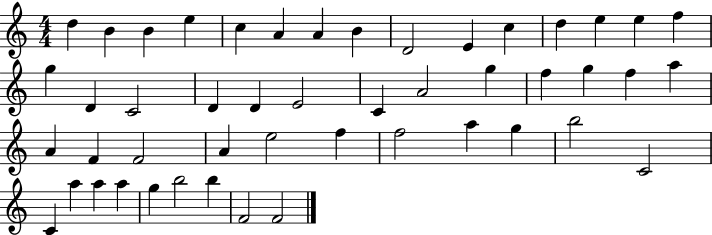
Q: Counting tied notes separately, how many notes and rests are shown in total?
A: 48